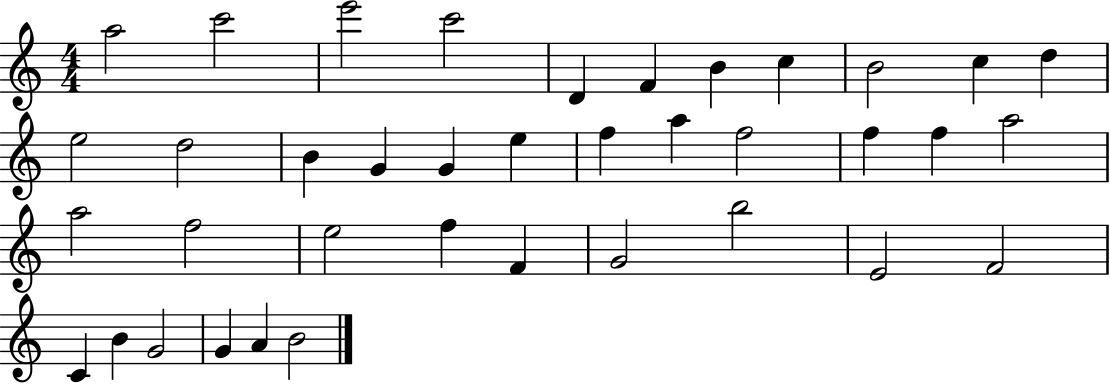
X:1
T:
M:4/4
L:1/8
K:C
a4 c'4 | e'4 c'4 | D2 F2 B2 c2 | B4 c2 d2 |
e4 d4 | B2 G2 G2 e2 | f2 a2 f4 | f2 f2 a4 |
a4 f4 | e4 f2 F2 | G4 b4 | E4 F4 |
C2 B2 G4 | G2 A2 B4 |]